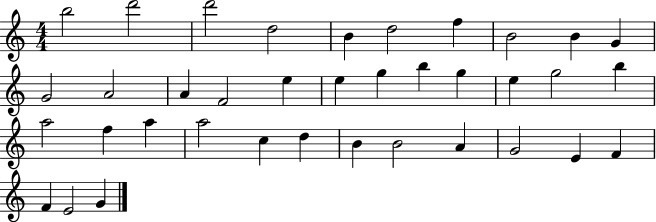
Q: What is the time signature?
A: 4/4